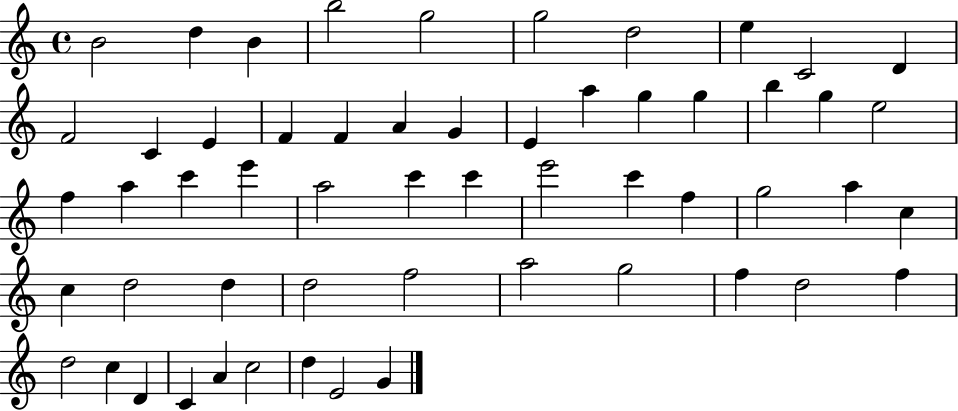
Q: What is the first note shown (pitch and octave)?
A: B4